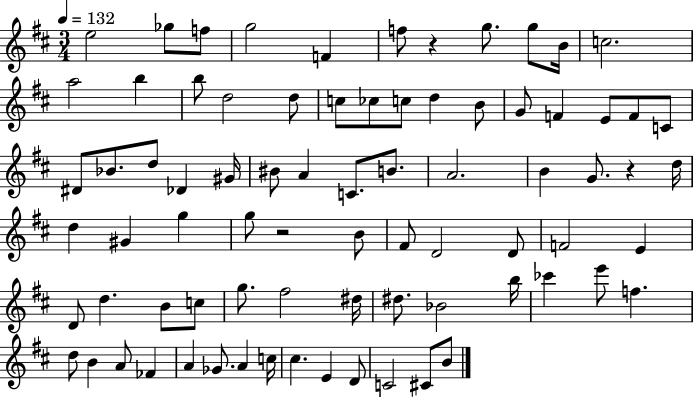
E5/h Gb5/e F5/e G5/h F4/q F5/e R/q G5/e. G5/e B4/s C5/h. A5/h B5/q B5/e D5/h D5/e C5/e Cb5/e C5/e D5/q B4/e G4/e F4/q E4/e F4/e C4/e D#4/e Bb4/e. D5/e Db4/q G#4/s B#4/e A4/q C4/e. B4/e. A4/h. B4/q G4/e. R/q D5/s D5/q G#4/q G5/q G5/e R/h B4/e F#4/e D4/h D4/e F4/h E4/q D4/e D5/q. B4/e C5/e G5/e. F#5/h D#5/s D#5/e. Bb4/h B5/s Cb6/q E6/e F5/q. D5/e B4/q A4/e Fb4/q A4/q Gb4/e. A4/q C5/s C#5/q. E4/q D4/e C4/h C#4/e B4/e